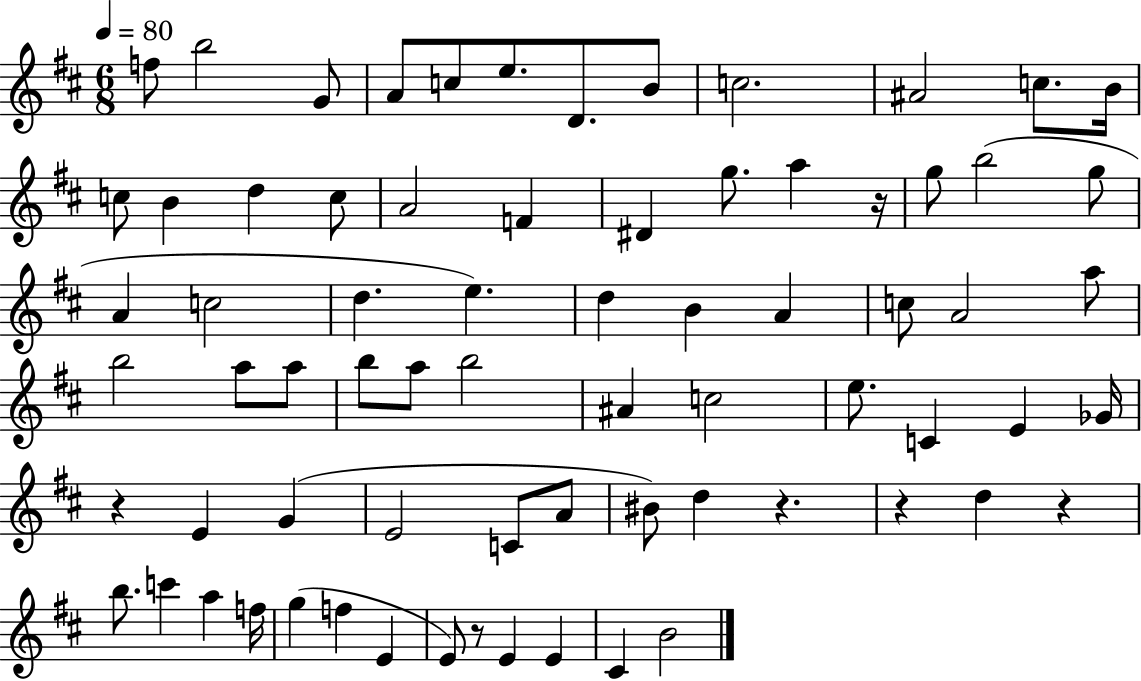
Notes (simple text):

F5/e B5/h G4/e A4/e C5/e E5/e. D4/e. B4/e C5/h. A#4/h C5/e. B4/s C5/e B4/q D5/q C5/e A4/h F4/q D#4/q G5/e. A5/q R/s G5/e B5/h G5/e A4/q C5/h D5/q. E5/q. D5/q B4/q A4/q C5/e A4/h A5/e B5/h A5/e A5/e B5/e A5/e B5/h A#4/q C5/h E5/e. C4/q E4/q Gb4/s R/q E4/q G4/q E4/h C4/e A4/e B#4/e D5/q R/q. R/q D5/q R/q B5/e. C6/q A5/q F5/s G5/q F5/q E4/q E4/e R/e E4/q E4/q C#4/q B4/h